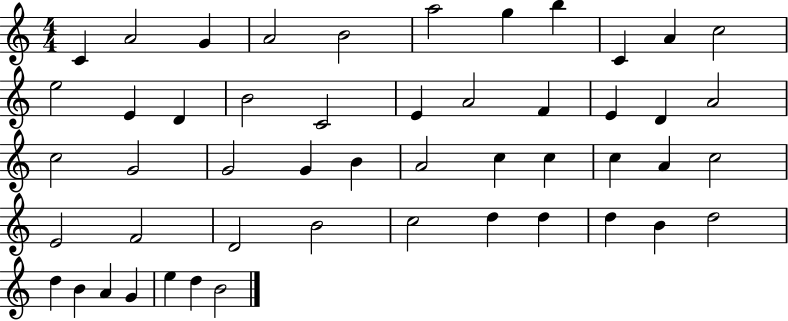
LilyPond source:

{
  \clef treble
  \numericTimeSignature
  \time 4/4
  \key c \major
  c'4 a'2 g'4 | a'2 b'2 | a''2 g''4 b''4 | c'4 a'4 c''2 | \break e''2 e'4 d'4 | b'2 c'2 | e'4 a'2 f'4 | e'4 d'4 a'2 | \break c''2 g'2 | g'2 g'4 b'4 | a'2 c''4 c''4 | c''4 a'4 c''2 | \break e'2 f'2 | d'2 b'2 | c''2 d''4 d''4 | d''4 b'4 d''2 | \break d''4 b'4 a'4 g'4 | e''4 d''4 b'2 | \bar "|."
}